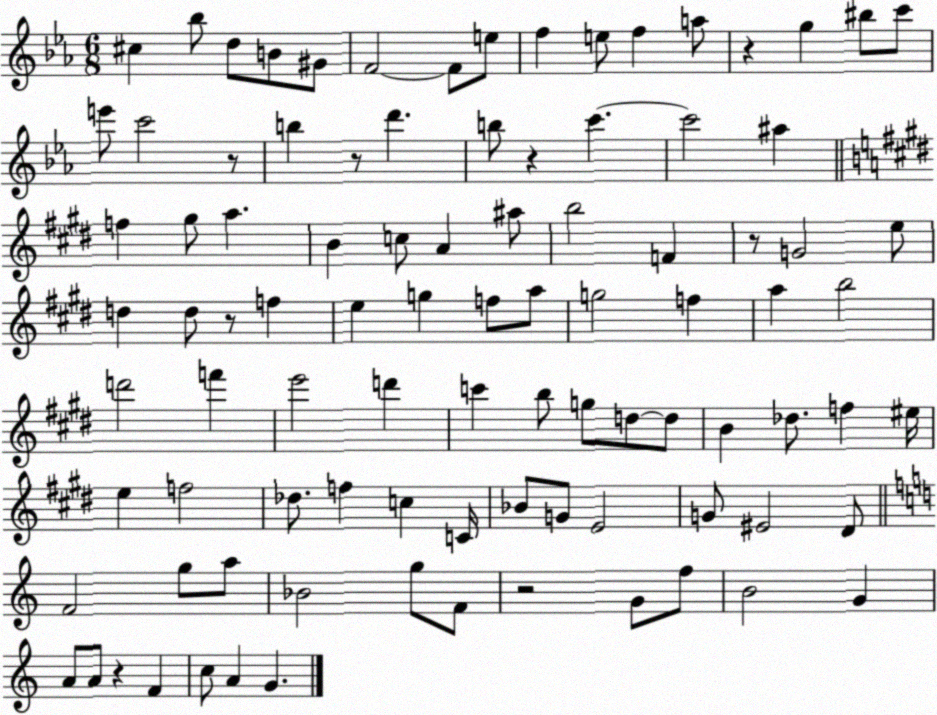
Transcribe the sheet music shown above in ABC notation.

X:1
T:
M:6/8
L:1/8
K:Eb
^c2 b d =B ^G | F4- F =e | f2 =e f2 =a | z2 g2 ^b c' |
=e' c'4 z | =b2 z d'3 | =b z2 c'3- | c'4 ^a2 ||
K:E
=f2 g a3 | B2 =c A2 ^a | b4 =F2 | z =G4 e |
=d2 =d z =f2 | e2 =g2 =f a | =g4 =f2 | a2 b4 |
=d'4 =f'2 | e'4 =d'2 | =c'2 b =g =d- =d | B2 _d3/2 =f2 ^e/2 |
e2 =f4 | _d3/2 =f2 =c2 =C/2 | _B =G E4 | =G ^E4 D ||
K:Am
F4 g a | _B4 g F | z4 G f | B4 G2 |
A A z2 F2 | c A2 G3 |]